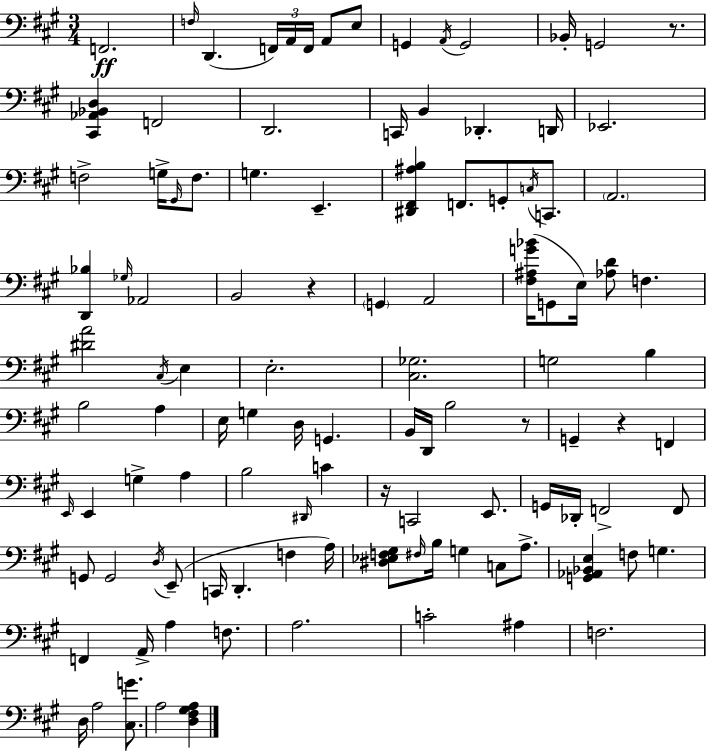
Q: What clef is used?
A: bass